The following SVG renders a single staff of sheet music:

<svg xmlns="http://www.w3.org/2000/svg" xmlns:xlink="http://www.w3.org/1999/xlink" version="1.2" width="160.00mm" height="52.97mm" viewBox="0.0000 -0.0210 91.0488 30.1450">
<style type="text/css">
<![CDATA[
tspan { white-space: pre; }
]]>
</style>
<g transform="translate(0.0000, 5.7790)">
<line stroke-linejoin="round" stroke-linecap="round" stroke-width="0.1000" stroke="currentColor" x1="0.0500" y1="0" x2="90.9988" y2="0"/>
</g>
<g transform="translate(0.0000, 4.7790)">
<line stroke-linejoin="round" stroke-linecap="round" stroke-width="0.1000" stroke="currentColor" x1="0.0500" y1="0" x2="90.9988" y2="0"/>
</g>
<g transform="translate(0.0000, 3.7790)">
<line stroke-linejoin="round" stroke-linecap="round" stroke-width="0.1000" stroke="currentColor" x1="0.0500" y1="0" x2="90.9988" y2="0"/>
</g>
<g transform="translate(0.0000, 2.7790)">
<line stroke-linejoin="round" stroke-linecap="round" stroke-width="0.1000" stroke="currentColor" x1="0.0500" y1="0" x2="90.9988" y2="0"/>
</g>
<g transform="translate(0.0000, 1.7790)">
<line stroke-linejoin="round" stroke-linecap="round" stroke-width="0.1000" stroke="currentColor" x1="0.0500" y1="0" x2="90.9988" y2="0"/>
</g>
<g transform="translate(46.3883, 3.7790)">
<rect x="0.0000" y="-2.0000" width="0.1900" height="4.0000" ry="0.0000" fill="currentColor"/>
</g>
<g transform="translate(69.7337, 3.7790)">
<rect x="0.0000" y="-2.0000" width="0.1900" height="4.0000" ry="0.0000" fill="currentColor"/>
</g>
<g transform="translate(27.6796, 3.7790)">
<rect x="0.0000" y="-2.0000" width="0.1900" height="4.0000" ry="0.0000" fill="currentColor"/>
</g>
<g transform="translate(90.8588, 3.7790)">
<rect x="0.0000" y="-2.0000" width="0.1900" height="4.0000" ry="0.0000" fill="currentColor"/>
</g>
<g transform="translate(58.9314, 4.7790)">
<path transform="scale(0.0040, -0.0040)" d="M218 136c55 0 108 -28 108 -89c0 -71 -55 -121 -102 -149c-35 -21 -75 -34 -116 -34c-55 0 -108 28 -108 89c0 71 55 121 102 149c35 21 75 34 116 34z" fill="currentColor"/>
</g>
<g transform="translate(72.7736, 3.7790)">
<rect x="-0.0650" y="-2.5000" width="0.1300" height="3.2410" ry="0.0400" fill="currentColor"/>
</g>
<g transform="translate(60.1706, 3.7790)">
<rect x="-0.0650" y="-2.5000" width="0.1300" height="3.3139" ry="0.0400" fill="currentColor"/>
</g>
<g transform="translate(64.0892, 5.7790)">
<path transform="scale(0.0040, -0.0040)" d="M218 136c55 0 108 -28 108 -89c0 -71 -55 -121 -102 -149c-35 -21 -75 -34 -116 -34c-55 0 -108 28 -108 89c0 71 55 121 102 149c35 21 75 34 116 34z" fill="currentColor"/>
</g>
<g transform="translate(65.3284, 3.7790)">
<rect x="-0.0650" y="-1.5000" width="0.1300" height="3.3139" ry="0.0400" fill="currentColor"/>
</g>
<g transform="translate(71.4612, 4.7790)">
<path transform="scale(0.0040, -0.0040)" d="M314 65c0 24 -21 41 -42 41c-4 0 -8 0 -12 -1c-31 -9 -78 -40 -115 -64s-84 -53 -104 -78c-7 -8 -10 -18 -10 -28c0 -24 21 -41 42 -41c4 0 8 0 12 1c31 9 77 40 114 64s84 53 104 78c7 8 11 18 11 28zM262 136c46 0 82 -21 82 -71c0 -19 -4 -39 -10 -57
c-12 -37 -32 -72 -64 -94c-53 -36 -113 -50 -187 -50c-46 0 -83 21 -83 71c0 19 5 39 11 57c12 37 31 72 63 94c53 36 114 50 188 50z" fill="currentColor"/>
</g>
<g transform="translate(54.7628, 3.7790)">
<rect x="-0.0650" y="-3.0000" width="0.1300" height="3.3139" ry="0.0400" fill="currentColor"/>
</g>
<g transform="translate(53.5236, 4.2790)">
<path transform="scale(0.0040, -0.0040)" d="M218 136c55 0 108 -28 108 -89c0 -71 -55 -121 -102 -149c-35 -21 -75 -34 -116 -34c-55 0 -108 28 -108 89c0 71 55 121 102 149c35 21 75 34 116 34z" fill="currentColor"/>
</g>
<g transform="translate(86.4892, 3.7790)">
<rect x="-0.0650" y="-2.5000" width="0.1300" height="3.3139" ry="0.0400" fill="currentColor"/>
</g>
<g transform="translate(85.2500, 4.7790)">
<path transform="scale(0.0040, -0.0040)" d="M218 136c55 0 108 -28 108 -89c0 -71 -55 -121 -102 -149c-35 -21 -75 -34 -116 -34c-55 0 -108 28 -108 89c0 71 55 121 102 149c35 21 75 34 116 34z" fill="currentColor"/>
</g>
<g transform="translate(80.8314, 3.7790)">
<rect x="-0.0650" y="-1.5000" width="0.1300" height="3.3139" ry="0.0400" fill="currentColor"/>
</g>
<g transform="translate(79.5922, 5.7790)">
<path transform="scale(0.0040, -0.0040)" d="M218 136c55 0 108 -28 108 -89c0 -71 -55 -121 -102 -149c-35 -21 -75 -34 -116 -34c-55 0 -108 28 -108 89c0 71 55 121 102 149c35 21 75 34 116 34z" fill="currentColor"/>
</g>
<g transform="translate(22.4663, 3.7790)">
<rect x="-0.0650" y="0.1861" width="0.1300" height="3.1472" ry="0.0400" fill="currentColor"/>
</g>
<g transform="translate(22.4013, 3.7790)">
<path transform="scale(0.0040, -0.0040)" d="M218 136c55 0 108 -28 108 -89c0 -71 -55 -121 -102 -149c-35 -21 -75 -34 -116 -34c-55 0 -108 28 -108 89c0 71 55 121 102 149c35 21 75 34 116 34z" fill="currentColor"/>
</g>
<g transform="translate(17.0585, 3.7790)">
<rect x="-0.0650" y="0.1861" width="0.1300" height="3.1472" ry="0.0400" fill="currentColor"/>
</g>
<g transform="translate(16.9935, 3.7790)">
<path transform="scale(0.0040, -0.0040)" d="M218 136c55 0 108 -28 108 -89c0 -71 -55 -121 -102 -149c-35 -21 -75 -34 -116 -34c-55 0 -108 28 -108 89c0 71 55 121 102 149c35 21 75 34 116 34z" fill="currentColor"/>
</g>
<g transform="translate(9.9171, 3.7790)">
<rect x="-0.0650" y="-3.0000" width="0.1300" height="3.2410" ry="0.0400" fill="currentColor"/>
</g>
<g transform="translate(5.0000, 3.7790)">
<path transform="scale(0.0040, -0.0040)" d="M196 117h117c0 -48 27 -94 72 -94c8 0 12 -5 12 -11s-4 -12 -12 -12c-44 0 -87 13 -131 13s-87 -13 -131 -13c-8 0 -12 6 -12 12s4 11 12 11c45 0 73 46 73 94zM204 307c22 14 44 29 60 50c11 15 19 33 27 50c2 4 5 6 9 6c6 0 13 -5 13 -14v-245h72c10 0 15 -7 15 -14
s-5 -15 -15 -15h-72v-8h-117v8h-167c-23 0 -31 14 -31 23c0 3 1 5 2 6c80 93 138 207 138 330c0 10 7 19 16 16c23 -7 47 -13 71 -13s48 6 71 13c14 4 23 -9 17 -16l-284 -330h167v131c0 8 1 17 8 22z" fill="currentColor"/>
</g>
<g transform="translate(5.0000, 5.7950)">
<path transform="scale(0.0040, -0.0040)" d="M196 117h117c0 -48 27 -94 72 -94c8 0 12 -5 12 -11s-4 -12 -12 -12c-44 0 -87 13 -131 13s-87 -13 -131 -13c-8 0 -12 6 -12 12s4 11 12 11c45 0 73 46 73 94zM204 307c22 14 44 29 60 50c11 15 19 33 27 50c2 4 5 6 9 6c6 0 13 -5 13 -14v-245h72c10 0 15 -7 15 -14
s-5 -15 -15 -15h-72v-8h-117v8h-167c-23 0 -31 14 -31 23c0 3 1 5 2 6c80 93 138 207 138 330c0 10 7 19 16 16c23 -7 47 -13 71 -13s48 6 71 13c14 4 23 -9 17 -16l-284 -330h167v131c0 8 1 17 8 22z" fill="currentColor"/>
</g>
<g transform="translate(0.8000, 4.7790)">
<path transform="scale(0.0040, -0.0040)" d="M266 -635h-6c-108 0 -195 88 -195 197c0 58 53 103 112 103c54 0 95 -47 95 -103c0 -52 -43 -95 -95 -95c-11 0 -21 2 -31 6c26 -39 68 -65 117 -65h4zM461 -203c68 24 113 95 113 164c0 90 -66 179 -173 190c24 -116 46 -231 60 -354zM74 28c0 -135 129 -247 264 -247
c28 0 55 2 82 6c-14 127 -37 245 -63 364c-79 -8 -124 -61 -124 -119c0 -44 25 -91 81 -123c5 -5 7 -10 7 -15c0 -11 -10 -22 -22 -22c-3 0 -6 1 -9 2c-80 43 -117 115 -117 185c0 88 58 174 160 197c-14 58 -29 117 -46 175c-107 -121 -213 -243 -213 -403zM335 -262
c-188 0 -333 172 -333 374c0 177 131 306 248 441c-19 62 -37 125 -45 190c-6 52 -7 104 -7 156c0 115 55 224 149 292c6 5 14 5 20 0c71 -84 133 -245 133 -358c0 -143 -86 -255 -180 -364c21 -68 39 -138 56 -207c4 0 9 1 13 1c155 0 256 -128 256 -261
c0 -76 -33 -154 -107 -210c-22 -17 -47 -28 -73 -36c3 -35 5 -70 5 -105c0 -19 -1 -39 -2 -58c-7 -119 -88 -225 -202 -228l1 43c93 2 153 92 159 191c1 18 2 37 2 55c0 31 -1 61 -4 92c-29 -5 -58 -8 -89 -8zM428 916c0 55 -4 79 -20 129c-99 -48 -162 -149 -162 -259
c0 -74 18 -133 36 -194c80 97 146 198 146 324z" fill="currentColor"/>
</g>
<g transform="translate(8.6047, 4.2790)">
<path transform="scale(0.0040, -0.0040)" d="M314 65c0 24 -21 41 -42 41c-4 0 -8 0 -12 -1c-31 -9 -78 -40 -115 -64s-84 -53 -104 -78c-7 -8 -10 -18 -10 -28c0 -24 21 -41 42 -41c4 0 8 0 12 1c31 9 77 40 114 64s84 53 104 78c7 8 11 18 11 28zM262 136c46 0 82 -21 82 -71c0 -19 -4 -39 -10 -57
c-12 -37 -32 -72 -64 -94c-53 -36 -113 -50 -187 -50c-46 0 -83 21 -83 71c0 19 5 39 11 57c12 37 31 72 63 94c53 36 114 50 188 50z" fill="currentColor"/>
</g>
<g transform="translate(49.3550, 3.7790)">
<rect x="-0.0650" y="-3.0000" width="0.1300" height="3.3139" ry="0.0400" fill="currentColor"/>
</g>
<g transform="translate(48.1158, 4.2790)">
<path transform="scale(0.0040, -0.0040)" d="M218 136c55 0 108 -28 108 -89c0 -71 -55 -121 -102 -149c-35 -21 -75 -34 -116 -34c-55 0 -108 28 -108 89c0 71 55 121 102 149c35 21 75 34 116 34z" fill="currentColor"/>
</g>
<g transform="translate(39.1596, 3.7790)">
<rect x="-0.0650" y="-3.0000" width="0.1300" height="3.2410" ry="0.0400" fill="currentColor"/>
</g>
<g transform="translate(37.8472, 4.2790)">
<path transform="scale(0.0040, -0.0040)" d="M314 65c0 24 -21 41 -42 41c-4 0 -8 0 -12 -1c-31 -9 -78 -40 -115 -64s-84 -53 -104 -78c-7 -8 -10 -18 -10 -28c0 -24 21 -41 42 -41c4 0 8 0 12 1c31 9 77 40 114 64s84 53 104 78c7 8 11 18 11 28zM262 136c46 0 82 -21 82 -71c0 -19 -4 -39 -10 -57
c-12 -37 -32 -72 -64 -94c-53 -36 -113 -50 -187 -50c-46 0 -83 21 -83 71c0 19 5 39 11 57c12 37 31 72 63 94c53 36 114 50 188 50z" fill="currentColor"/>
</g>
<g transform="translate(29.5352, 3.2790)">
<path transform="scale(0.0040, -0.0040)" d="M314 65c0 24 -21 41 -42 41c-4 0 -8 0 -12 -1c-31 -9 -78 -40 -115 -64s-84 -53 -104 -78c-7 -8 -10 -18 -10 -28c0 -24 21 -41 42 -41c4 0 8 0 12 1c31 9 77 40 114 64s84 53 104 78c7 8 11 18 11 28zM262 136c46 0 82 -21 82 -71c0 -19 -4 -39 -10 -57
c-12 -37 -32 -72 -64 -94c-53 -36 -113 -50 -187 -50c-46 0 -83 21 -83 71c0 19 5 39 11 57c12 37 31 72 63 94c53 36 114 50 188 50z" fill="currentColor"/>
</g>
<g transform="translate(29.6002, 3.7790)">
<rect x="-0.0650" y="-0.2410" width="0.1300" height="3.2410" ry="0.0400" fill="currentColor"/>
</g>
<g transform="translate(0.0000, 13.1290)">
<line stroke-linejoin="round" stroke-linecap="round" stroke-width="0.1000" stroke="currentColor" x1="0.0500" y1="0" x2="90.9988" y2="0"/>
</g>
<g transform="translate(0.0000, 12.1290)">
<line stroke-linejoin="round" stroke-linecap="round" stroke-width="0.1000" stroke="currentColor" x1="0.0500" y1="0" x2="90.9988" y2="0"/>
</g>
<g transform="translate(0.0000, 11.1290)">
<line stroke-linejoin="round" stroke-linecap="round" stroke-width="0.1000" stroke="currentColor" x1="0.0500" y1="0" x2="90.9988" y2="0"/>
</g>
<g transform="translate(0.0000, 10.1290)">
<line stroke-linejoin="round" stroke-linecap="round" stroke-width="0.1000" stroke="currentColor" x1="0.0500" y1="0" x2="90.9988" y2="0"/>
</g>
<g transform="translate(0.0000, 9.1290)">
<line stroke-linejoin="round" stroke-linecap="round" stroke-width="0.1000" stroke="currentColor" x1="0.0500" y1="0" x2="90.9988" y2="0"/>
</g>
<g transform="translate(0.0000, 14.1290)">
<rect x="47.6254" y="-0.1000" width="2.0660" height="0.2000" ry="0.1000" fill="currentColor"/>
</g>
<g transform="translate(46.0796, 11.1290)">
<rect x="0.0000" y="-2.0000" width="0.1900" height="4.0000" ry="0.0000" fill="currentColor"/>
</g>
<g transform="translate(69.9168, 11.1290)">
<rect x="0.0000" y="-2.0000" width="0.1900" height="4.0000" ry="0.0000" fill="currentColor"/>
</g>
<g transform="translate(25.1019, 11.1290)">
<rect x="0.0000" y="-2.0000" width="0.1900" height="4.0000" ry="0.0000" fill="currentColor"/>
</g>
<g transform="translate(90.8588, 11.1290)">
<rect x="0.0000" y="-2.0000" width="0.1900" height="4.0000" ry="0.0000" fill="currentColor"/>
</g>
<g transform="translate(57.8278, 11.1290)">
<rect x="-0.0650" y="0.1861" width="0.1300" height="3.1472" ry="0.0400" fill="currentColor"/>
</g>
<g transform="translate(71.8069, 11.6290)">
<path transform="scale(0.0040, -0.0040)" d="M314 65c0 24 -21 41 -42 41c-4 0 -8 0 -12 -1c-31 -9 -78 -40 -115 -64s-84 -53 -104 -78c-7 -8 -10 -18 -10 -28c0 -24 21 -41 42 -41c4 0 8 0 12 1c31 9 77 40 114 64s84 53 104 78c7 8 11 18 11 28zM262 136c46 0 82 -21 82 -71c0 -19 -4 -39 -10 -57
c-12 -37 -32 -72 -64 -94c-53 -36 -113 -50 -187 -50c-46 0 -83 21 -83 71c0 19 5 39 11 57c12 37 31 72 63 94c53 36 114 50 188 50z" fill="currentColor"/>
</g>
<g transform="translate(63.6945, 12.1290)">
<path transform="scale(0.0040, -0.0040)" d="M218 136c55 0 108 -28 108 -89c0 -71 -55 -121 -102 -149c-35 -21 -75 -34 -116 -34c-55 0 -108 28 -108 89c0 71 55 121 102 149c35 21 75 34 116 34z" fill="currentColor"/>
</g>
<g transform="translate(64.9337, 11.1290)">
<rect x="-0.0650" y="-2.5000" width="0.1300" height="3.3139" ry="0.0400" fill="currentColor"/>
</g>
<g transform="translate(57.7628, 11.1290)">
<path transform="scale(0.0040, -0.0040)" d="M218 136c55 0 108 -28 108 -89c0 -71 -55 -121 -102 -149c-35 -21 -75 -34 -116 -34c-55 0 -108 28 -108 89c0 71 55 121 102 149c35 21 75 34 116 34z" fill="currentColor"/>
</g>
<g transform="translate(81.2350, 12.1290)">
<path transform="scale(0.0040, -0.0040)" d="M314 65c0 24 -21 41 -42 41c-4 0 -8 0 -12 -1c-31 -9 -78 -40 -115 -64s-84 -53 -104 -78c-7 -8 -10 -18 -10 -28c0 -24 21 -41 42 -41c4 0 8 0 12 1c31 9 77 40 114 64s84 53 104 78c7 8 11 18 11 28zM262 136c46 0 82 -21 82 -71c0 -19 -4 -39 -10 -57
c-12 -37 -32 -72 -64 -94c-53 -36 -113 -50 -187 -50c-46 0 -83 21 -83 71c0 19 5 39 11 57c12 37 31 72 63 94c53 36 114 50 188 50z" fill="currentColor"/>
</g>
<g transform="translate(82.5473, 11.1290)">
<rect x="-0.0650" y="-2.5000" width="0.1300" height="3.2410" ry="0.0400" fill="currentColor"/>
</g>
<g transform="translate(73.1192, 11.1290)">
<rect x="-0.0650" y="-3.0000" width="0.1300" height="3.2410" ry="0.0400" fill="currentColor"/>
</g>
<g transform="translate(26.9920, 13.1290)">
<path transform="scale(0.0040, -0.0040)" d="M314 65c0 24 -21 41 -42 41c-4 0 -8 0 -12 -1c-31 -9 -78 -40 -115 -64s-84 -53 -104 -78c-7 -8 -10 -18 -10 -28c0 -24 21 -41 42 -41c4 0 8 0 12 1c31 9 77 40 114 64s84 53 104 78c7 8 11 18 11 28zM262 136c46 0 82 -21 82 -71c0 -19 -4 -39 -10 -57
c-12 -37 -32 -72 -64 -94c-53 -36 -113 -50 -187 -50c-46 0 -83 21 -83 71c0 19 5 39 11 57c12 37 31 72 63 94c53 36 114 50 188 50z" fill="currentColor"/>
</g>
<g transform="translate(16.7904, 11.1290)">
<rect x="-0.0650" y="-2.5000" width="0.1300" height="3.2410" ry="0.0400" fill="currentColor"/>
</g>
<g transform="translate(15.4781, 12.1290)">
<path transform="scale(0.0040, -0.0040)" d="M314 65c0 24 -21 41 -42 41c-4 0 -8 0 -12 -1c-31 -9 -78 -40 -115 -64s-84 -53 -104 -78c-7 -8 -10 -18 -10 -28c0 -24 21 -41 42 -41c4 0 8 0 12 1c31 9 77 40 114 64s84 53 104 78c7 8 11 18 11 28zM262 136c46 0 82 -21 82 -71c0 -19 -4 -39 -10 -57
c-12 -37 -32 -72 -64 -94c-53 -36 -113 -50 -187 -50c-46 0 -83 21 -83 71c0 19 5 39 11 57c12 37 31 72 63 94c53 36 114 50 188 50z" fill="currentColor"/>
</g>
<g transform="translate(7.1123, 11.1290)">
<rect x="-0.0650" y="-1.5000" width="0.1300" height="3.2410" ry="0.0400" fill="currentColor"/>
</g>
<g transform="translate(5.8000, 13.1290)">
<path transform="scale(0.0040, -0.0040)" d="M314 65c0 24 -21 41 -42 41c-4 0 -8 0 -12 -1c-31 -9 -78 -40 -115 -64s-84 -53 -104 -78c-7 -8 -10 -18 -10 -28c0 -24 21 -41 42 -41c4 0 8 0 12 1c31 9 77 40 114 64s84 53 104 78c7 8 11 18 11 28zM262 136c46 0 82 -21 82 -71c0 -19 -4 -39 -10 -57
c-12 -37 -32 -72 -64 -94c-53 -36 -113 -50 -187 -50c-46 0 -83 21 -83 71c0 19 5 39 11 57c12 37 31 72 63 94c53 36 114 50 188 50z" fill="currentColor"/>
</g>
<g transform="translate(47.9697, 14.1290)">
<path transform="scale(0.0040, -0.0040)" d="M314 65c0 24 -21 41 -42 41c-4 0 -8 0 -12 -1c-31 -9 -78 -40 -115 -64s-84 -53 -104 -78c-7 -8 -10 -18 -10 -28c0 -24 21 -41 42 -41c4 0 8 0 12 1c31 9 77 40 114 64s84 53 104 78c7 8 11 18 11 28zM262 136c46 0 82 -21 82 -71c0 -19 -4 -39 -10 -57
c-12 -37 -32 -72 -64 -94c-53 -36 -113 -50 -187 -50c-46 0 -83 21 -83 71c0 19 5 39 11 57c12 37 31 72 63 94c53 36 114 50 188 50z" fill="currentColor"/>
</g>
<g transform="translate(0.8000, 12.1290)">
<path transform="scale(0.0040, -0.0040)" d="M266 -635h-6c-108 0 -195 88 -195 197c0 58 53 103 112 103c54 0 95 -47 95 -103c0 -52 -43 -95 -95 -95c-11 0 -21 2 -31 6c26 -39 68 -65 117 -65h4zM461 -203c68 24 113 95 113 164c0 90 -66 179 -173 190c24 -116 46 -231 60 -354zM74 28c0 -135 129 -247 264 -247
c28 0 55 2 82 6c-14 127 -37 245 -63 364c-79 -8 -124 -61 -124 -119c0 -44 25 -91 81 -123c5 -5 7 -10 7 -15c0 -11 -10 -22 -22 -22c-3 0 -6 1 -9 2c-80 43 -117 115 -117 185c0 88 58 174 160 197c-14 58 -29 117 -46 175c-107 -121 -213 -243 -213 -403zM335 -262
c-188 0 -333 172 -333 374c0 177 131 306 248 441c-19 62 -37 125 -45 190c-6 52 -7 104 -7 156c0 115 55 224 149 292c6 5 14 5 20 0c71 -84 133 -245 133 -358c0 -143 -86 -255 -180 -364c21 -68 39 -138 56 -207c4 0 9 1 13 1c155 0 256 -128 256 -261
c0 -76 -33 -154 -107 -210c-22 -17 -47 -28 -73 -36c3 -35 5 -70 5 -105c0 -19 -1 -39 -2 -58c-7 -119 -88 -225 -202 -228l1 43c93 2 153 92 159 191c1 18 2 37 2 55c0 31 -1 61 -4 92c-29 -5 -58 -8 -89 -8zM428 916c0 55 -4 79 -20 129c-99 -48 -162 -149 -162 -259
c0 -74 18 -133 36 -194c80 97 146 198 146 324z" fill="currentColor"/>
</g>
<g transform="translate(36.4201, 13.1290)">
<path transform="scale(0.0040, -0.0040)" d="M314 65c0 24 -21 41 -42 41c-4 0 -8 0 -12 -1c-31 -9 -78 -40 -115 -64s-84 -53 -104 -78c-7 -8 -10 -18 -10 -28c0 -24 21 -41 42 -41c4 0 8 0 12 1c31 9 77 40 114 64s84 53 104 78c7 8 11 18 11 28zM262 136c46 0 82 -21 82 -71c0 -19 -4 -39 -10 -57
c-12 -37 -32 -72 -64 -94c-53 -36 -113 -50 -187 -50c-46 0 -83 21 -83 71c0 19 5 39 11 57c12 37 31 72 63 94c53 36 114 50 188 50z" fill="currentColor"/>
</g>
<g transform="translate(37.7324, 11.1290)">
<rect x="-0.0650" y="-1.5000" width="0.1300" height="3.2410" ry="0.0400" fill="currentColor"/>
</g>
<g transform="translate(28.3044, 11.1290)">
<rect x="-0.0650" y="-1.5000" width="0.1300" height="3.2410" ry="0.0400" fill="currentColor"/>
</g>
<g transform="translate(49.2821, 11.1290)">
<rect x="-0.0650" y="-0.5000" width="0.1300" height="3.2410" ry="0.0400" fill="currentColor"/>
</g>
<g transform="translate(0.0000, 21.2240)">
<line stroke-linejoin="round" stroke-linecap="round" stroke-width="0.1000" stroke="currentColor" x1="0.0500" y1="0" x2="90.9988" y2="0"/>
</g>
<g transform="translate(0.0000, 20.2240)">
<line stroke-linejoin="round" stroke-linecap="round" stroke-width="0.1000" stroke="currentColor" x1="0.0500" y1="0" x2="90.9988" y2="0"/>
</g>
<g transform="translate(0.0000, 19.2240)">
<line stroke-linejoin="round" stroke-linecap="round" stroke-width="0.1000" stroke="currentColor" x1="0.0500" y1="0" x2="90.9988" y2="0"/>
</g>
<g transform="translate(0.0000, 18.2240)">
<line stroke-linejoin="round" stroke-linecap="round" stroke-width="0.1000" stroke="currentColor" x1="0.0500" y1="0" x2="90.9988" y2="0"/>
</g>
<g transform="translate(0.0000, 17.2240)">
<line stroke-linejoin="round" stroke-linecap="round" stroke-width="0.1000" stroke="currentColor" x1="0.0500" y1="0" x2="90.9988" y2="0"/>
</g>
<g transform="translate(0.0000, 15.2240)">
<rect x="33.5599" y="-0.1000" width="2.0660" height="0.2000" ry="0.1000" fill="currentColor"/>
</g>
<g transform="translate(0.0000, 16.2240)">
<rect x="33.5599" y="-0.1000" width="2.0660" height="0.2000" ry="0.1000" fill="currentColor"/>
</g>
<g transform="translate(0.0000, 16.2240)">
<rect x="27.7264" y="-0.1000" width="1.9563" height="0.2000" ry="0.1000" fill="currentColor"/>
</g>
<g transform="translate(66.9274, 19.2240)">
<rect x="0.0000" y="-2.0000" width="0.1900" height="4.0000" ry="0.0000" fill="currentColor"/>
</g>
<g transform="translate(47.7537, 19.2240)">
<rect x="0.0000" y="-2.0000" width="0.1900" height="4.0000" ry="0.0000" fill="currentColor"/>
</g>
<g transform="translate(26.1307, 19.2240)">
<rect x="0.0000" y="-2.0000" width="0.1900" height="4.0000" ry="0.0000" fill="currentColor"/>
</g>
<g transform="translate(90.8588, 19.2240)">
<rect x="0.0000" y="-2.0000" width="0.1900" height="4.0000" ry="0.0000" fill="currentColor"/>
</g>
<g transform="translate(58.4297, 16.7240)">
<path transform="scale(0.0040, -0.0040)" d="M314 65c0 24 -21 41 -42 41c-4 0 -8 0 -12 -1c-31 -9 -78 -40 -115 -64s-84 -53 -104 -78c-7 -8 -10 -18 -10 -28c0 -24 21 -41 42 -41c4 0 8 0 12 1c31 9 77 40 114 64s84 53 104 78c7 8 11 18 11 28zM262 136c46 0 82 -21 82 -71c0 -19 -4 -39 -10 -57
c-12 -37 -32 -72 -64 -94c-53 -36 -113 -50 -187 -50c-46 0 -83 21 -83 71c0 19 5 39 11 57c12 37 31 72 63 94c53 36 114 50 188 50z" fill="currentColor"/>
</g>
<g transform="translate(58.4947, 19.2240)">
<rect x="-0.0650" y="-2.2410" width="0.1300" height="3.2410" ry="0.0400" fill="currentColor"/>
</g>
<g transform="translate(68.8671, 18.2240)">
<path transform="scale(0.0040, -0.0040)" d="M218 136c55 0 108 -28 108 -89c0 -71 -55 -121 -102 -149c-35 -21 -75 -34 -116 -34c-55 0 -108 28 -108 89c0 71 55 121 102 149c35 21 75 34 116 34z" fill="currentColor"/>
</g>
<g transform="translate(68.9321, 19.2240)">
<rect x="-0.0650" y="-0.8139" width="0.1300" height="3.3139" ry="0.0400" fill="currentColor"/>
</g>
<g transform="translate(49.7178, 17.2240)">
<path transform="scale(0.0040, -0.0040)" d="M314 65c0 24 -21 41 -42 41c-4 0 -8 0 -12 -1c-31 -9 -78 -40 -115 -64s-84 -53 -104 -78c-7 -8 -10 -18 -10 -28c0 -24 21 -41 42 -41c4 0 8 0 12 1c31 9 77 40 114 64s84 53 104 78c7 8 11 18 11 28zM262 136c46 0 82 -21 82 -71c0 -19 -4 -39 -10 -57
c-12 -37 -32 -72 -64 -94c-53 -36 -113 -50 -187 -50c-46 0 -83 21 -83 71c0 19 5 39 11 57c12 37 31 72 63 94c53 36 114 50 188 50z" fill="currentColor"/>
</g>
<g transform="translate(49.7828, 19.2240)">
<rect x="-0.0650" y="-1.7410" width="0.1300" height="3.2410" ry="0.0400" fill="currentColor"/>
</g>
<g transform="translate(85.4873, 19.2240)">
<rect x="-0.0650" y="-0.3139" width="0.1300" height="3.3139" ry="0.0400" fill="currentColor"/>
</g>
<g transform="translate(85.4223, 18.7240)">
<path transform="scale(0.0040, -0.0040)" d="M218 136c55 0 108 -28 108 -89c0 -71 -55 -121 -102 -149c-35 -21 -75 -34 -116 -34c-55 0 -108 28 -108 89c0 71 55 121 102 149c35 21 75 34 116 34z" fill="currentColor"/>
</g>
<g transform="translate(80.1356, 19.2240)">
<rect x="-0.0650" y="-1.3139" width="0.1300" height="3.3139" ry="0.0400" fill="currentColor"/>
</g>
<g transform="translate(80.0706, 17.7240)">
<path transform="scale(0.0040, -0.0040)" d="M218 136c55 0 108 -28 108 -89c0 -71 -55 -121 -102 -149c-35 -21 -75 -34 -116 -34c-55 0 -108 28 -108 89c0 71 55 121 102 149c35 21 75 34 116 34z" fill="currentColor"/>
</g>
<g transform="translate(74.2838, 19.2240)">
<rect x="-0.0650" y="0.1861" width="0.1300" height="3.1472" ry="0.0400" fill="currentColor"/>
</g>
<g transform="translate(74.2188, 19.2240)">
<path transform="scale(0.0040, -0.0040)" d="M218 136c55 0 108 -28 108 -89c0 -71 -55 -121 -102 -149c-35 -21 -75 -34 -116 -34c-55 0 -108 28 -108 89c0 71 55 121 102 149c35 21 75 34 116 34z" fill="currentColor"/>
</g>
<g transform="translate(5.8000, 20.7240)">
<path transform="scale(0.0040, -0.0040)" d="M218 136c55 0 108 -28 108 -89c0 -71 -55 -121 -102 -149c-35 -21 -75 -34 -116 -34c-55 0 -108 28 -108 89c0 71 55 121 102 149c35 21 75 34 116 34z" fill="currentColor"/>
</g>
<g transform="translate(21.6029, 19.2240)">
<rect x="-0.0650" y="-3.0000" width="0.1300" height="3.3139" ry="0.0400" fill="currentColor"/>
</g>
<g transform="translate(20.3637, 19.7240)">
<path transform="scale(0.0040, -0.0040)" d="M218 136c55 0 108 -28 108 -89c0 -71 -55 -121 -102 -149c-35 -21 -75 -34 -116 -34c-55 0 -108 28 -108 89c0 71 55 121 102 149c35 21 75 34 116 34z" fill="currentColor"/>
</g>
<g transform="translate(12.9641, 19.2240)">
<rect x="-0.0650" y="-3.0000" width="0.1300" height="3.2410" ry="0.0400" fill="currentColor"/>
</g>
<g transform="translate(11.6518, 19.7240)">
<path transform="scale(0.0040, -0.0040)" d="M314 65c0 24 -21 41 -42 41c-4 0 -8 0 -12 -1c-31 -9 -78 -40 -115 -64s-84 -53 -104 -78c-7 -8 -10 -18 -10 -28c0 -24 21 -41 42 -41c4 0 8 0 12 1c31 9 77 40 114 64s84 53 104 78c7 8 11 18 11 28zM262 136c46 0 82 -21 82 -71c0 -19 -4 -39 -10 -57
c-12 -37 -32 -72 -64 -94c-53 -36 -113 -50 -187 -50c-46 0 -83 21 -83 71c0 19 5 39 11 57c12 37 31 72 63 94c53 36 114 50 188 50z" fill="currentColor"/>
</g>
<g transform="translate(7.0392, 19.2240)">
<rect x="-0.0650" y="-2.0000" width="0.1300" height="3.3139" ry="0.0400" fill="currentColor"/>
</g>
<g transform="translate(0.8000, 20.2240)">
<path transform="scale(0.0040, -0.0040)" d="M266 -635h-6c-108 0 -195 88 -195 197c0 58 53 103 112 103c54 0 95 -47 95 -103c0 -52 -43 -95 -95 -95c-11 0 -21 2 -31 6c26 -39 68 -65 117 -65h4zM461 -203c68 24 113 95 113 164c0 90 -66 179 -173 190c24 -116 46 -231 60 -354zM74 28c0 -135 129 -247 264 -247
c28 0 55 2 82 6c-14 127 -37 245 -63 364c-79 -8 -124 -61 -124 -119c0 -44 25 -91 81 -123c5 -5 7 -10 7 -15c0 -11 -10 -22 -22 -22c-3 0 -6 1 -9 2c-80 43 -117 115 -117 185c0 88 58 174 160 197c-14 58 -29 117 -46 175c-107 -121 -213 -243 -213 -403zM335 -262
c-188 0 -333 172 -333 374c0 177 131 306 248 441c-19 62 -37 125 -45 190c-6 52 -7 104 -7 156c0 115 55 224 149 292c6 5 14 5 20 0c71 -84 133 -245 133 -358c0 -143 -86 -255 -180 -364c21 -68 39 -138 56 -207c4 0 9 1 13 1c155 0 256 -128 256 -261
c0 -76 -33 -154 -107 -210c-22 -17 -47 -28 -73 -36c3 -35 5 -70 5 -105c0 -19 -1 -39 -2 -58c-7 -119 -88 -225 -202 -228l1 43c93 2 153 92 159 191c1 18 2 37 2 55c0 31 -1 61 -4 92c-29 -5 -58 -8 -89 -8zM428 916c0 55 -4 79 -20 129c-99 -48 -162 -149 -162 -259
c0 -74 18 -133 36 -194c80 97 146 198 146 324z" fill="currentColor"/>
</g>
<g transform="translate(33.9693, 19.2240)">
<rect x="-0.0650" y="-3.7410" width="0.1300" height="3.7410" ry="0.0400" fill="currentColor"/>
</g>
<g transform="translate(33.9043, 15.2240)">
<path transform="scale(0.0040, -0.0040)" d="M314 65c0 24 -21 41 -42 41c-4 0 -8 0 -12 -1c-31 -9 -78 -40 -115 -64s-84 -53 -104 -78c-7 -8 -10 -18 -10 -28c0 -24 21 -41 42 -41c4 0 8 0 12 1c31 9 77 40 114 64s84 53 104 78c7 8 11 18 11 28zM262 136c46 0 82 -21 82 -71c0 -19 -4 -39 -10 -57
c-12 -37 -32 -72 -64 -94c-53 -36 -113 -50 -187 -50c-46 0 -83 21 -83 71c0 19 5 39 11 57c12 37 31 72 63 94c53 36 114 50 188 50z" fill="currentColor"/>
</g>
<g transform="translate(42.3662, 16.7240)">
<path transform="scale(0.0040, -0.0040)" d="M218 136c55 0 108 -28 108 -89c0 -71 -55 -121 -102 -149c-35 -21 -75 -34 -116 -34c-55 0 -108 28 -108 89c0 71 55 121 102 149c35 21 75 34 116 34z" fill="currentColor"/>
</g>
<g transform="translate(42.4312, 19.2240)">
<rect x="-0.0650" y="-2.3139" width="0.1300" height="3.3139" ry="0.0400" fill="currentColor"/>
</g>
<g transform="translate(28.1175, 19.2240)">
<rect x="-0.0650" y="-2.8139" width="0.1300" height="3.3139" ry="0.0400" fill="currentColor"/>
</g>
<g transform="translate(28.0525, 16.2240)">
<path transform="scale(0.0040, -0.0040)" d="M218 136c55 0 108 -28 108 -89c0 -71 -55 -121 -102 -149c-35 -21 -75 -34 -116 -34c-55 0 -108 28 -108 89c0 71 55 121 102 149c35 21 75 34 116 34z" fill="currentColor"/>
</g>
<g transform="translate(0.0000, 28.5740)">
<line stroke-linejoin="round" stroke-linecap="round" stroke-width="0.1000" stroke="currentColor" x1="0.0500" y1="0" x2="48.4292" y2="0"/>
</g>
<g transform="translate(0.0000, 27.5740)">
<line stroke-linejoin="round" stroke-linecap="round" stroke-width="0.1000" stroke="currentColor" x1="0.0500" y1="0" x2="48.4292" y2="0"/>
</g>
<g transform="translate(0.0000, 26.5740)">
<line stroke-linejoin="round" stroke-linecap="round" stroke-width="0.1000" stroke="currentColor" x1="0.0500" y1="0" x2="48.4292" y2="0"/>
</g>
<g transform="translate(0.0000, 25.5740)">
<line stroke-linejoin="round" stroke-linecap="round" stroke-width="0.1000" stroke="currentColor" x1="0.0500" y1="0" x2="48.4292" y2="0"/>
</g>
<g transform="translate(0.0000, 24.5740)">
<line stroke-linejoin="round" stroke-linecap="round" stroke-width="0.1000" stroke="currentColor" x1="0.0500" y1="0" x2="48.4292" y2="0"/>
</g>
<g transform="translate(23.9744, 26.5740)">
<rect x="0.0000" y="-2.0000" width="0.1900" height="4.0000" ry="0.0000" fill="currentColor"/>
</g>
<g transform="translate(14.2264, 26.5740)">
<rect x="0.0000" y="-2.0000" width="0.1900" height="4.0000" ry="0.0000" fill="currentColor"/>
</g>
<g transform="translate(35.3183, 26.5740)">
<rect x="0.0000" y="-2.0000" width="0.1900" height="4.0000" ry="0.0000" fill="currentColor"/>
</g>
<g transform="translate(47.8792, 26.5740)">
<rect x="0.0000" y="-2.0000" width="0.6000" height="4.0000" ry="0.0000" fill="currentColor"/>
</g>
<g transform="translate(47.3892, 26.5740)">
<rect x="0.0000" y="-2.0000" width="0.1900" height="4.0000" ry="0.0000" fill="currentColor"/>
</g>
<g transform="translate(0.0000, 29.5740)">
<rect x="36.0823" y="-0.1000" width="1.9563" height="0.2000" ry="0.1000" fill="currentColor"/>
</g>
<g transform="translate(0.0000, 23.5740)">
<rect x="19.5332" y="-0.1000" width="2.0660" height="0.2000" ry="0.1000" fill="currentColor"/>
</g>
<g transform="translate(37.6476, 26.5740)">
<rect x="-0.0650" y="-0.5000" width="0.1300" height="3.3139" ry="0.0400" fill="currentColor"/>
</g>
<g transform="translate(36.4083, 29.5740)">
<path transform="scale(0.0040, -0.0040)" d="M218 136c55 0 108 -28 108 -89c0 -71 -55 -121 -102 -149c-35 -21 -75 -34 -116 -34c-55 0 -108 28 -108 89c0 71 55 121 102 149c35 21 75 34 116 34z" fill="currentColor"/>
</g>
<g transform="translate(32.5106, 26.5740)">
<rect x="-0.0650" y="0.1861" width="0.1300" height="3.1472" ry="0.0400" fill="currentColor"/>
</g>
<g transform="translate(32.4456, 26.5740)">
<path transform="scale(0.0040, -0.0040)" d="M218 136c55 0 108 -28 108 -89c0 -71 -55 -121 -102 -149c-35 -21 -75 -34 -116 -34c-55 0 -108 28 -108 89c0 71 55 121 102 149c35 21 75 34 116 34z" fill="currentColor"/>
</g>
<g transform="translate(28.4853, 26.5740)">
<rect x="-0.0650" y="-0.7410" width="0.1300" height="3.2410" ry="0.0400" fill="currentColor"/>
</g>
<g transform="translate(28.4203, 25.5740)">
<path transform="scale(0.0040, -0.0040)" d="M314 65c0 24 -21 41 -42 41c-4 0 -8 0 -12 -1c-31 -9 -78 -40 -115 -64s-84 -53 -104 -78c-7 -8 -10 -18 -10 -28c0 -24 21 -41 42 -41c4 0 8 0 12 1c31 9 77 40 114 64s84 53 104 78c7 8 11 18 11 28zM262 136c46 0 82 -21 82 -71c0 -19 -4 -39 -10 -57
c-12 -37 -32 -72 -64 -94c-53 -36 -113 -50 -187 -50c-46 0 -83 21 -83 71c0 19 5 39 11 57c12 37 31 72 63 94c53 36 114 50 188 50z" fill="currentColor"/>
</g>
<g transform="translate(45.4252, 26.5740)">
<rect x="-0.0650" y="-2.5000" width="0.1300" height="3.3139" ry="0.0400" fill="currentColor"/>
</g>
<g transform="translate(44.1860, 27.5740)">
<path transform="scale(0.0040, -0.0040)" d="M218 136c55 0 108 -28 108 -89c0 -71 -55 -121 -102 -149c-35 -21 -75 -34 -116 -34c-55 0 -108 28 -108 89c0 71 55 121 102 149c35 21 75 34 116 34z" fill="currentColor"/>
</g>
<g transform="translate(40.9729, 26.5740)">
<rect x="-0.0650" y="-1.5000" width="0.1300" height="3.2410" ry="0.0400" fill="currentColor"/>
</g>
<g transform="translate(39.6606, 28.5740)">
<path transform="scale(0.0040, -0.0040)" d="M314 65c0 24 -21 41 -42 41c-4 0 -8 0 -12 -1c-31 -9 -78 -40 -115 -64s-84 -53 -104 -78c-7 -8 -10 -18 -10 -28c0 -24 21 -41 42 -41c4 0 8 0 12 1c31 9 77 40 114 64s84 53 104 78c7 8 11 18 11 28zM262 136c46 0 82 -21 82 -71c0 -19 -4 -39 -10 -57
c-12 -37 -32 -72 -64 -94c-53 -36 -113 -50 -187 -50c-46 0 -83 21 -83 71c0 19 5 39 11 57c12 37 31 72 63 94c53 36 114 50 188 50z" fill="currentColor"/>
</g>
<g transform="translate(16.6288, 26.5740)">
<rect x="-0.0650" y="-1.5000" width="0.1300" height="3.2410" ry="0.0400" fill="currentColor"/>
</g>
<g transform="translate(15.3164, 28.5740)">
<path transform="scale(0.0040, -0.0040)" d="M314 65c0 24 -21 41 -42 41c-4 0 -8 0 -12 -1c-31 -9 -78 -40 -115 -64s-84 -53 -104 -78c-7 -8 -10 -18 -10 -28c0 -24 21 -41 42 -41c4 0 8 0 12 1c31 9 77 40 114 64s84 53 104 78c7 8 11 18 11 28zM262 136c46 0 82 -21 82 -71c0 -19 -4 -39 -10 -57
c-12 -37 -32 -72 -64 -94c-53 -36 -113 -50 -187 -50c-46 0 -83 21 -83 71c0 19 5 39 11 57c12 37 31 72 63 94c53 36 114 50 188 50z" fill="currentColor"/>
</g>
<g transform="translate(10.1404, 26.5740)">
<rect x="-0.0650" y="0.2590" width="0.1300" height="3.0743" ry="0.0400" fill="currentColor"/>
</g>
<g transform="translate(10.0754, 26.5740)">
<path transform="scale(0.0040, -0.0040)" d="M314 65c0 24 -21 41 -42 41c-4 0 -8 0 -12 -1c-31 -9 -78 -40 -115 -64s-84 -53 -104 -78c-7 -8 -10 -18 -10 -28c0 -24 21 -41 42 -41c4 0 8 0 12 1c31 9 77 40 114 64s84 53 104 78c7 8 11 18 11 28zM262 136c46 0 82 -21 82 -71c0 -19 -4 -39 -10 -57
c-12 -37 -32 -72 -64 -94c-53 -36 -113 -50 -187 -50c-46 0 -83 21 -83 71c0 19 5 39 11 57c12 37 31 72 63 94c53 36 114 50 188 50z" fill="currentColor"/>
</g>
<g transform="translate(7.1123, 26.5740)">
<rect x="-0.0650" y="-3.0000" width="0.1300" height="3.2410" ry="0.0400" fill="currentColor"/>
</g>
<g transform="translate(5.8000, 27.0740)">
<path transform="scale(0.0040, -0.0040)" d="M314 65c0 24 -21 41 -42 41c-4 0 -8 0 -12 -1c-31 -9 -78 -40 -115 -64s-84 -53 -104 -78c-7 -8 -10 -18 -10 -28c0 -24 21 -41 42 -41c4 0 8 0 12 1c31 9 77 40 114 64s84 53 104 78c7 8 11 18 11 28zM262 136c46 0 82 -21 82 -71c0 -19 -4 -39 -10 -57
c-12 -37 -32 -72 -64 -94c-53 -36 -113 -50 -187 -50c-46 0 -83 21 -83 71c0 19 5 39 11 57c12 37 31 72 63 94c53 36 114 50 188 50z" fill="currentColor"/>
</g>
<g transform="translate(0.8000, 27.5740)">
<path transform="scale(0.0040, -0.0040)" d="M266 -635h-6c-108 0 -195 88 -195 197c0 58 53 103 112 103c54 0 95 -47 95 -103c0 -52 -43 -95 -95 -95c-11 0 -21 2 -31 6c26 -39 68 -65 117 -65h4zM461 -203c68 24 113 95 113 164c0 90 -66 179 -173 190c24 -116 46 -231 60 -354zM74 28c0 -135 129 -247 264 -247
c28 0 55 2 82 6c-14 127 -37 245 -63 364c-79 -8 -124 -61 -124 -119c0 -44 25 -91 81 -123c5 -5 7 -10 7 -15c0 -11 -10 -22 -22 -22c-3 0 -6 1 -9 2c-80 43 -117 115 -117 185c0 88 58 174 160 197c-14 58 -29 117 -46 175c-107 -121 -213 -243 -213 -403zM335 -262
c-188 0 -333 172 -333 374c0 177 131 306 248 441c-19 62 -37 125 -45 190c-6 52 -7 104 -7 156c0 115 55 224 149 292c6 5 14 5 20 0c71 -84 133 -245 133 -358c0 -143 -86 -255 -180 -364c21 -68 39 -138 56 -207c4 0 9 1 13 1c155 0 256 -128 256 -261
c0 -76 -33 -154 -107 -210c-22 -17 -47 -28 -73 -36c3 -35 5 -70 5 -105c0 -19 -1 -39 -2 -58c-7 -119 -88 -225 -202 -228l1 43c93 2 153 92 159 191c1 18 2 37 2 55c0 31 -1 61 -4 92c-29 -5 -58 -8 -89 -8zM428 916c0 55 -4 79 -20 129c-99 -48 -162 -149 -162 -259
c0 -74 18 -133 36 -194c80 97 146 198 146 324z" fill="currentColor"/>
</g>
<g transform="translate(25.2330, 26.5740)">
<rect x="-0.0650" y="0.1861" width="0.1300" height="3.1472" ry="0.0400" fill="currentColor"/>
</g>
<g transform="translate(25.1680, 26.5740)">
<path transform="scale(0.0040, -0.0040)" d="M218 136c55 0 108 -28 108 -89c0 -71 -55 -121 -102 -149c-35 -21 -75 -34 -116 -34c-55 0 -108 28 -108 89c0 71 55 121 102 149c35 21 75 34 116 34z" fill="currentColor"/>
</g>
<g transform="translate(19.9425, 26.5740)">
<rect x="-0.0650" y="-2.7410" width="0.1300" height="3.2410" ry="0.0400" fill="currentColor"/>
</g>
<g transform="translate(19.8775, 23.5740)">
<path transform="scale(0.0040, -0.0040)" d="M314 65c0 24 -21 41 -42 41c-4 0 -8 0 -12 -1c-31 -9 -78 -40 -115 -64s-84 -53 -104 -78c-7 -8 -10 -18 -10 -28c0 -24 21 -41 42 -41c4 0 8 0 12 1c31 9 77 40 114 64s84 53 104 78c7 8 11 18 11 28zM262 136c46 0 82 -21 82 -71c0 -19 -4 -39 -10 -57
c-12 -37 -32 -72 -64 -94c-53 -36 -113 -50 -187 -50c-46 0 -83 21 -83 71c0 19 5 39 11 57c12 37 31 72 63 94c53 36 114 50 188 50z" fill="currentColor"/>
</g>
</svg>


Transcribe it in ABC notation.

X:1
T:
M:4/4
L:1/8
K:C
A4 B2 B2 | c4 A4 | A2 A2 G2 E2 | G4 E2 G2 |
E4 G4 | E4 E4 | C4 B2 G2 | A4 G4 |
F2 A4 A2 | a2 c'4 g2 | f4 g4 | d2 B2 e2 c2 |
A4 B4 | E4 a4 | B2 d4 B2 | C2 E4 G2 |]